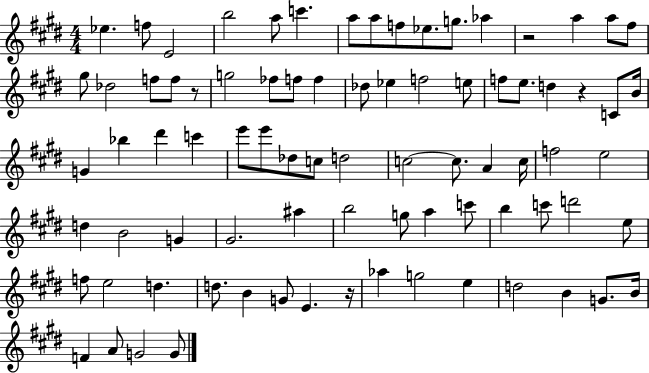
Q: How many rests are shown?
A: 4